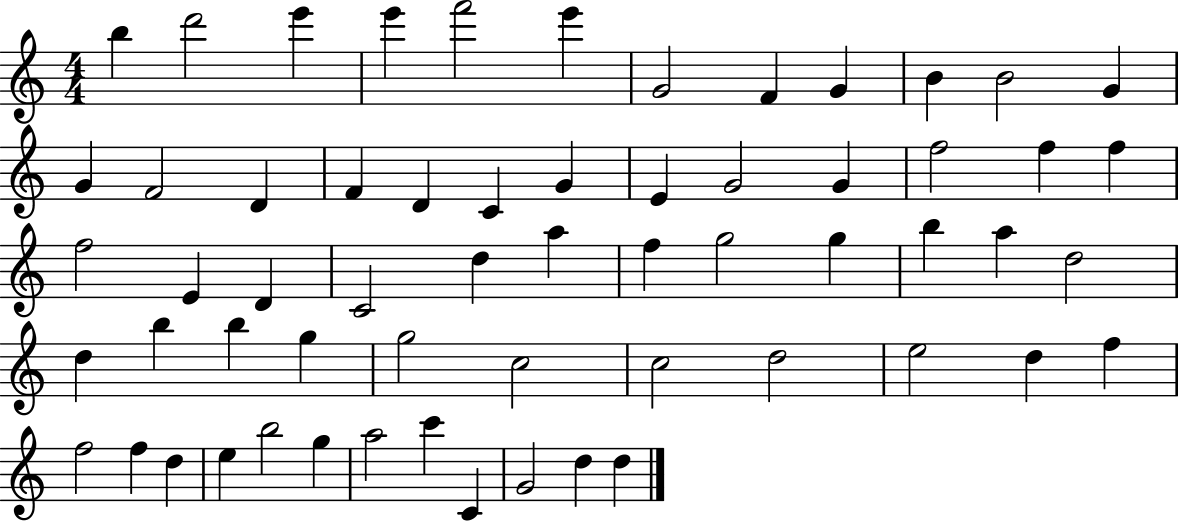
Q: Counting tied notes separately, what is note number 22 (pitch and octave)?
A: G4